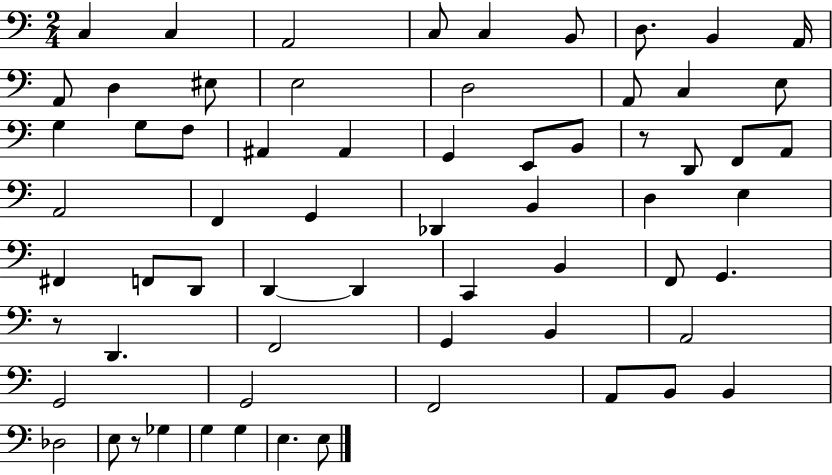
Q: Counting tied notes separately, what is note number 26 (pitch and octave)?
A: D2